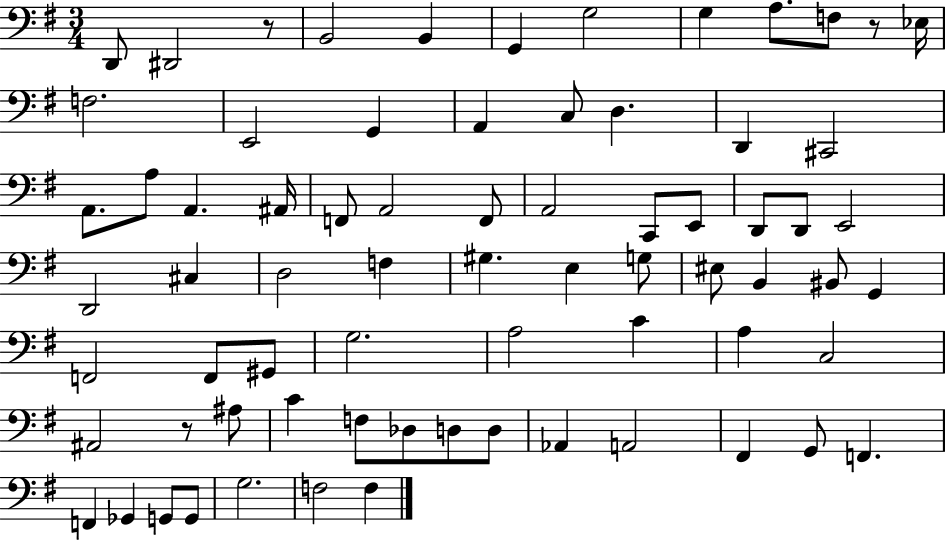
X:1
T:
M:3/4
L:1/8
K:G clef=bass
D,, ^D,,4 z | B,,4 B,,2 | G,,2 G,4 | G,2 A,3/2 =F, z _E,/2 |
=F,6 | E,,4 G,,2 | A,,2 C, D,3 | D,,2 ^C,,4 |
A,,3/2 A, A,,3 ^A,,/2 | =F,, A,,4 =F,, | A,,4 C,, E,, | D,, D,, E,,4 |
D,,4 ^C,2 | D,4 =F,2 | ^G,3 E,2 =G, | ^E, B,,2 ^B,, G,,2 |
=F,,4 =F,, ^G,, | G,6 | A,4 C2 | A,2 C,4 |
^A,,4 z ^A, | C2 =F, _D, =D, =D, | _A,,2 =A,,4 | F,,2 G,, =F,,3 |
=F,,2 _G,,2 =G,, =G,, | G,6 | =F,4 =F,2 |]